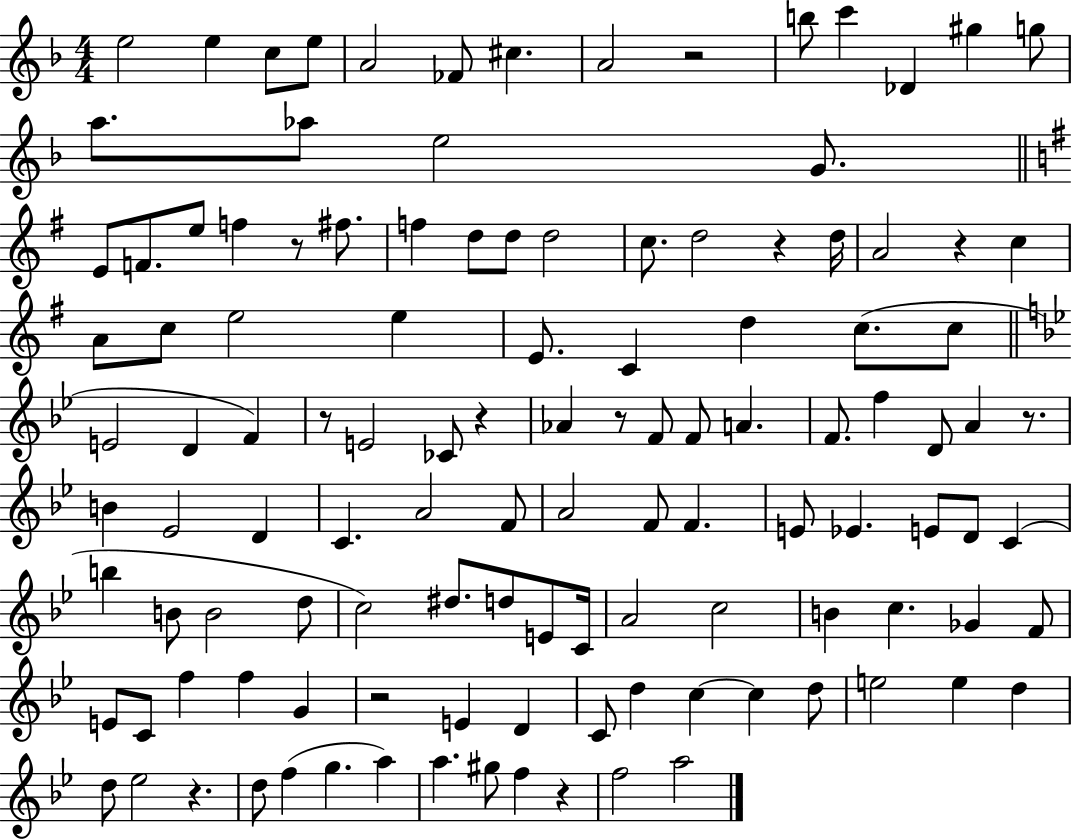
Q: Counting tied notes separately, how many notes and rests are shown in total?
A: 119